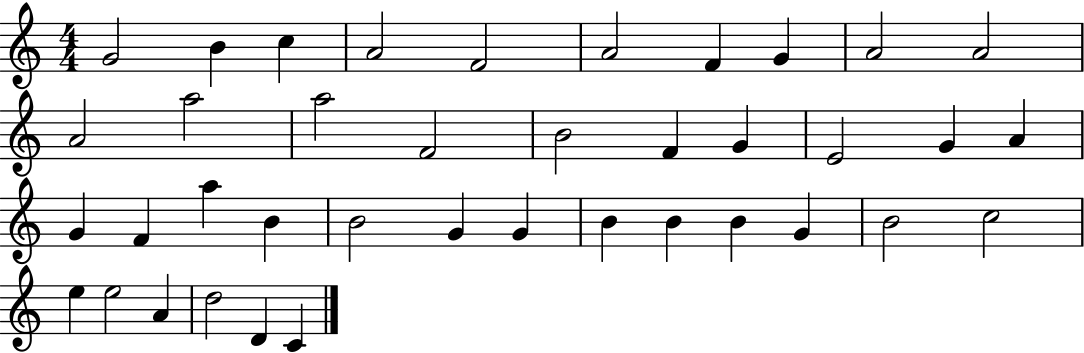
{
  \clef treble
  \numericTimeSignature
  \time 4/4
  \key c \major
  g'2 b'4 c''4 | a'2 f'2 | a'2 f'4 g'4 | a'2 a'2 | \break a'2 a''2 | a''2 f'2 | b'2 f'4 g'4 | e'2 g'4 a'4 | \break g'4 f'4 a''4 b'4 | b'2 g'4 g'4 | b'4 b'4 b'4 g'4 | b'2 c''2 | \break e''4 e''2 a'4 | d''2 d'4 c'4 | \bar "|."
}